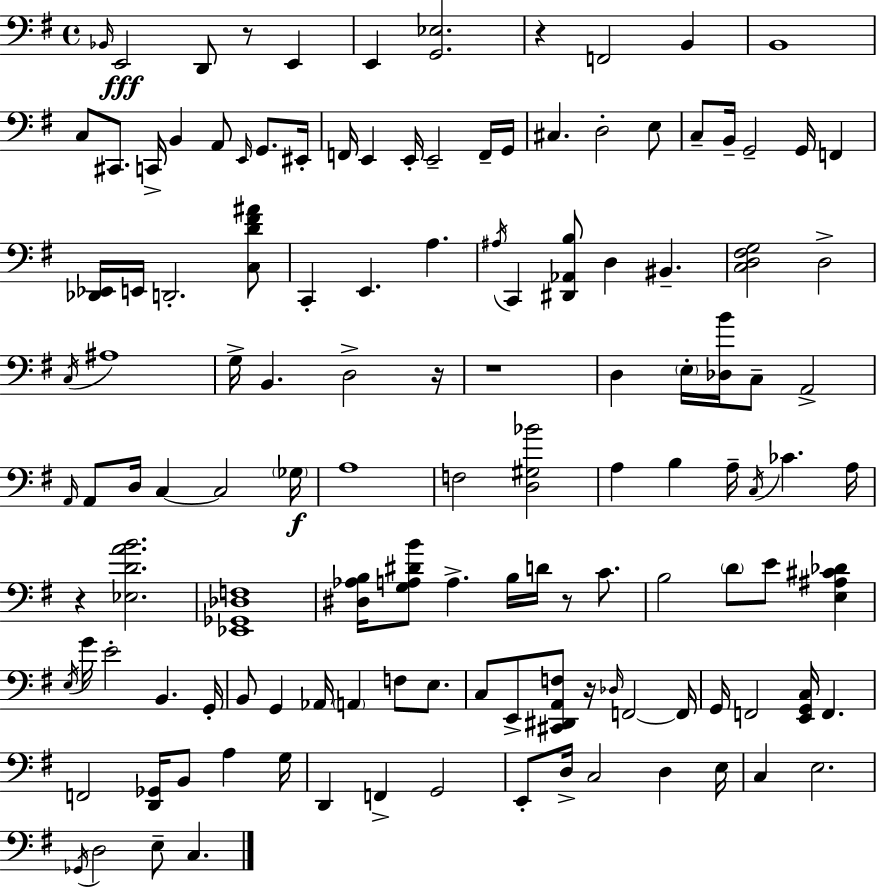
{
  \clef bass
  \time 4/4
  \defaultTimeSignature
  \key e \minor
  \grace { bes,16 }\fff e,2 d,8 r8 e,4 | e,4 <g, ees>2. | r4 f,2 b,4 | b,1 | \break c8 cis,8. c,16-> b,4 a,8 \grace { e,16 } g,8. eis,16-. | f,16 e,4 e,16-. e,2-- f,16-- g,16 | cis4. d2-. e8 | c8-- b,16-- g,2-- g,16 f,4 | \break <des, ees,>16 e,16 d,2.-. <c d' fis' ais'>8 | c,4-. e,4. a4. | \acciaccatura { ais16 } c,4 <dis, aes, b>8 d4 bis,4.-- | <c d fis g>2 d2-> | \break \acciaccatura { c16 } ais1 | g16-> b,4. d2-> r16 | r1 | d4 \parenthesize e16-. <des b'>16 c8-- a,2-> | \break \grace { a,16 } a,8 d16 c4~ c2 \parenthesize ges16\f | a1 | f2 <d gis bes'>2 | a4 b4 a16-- \acciaccatura { c16 } ces'4. a16 | \break r4 <ees d' a' b'>2. | <ees, ges, des f>1 | <dis aes b>16 <g a dis' b'>8 a4.-> b16 d'16 r8 c'8. | b2 \parenthesize d'8 e'8 <e ais cis' des'>4 | \break \acciaccatura { e16 } g'16 e'2-. b,4. g,16-. | b,8 g,4 aes,16 \parenthesize a,4 f8 e8. | c8 e,8-> <cis, dis, a, f>8 r16 \grace { des16 } f,2~ f,16 | g,16 f,2 <e, g, c>16 f,4. | \break f,2 <d, ges,>16 b,8 a4 g16 | d,4 f,4-> g,2 | e,8-. d16-> c2 d4 e16 | c4 e2. | \break \acciaccatura { ges,16 } d2 e8-- c4. | \bar "|."
}